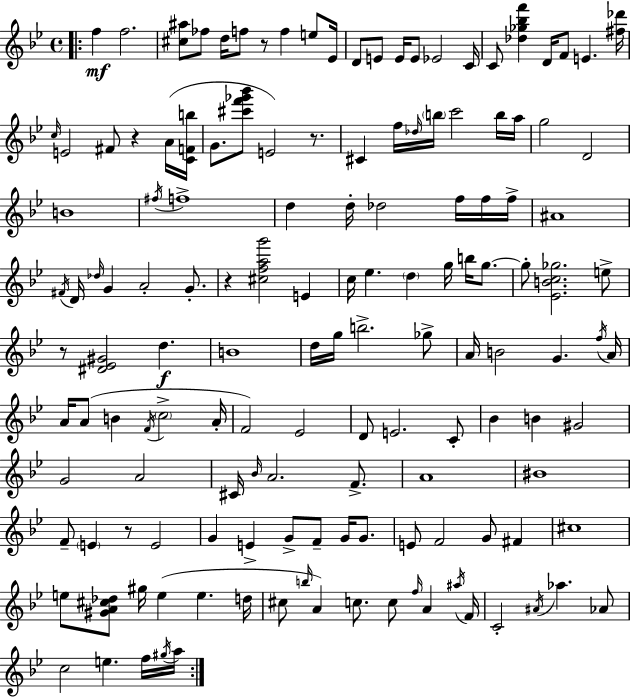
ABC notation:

X:1
T:
M:C
L:1/8
K:Gm
|: !mf!f2 f6 | [^c^a] _f d/2 =f z =f2 =e _E/2 | D =E =E/2 =E _E4 C/2 | C [_d_gbf']2 =D/2 F =E3 [^f_d']/2 |
{c/2} =E4 ^F z2 (A/2 [C=F=b]/2 | G3/2 [^c'f'_g'b'] =E4) z3/2 | ^C2 f/2 {_d/2} =b/2 =c'4 =b/2 a/2 | g4 D4 |
=B8 | {/^f/2} !accent!=f8 | d2 .d/2 _d4 f/2 f/2 !accent!f/2 | ^A8 |
{/^F/2} D/2 {_d/2} G2 .A4 .G3/2 | z2 [^cfag']4 =E2 | c/2 e3 d2 g/2 =b/2 g3/2- | .g [E=Bc_g]6 !accent!=e |
z [^DE^G]4 !f!=d3 | =B8 | d/2 g/2 !accent!=b6 !accent!_g | A/2 =B4 G3 {/f/2} A/2 |
A/2 (A =B2 {/F/2} !accent!c4 .A/2 | F4) E4 | D =E6 .C | B2 =B2 ^G4 |
G4 A4 | ^C/2 {B/2} A6 !accent!F3/2 | A8 | ^B8 |
!tenuto!F =E2 z =E4 | G2 !accent!=E2 !accent!G !tenuto!F G/2 G3/2 | =E F4 G ^F2 | ^c8 |
=e [^GA^c_d] ^g/2 (=e2 =e3 =d/2 | ^c {=b/2} A2) =c3/2 =c {f/2} A2 {/^a/2} F/2 | .C4 {/^A/2} _a3 _A | c4 =e3 f/2 {/^g/2} a/2 :|